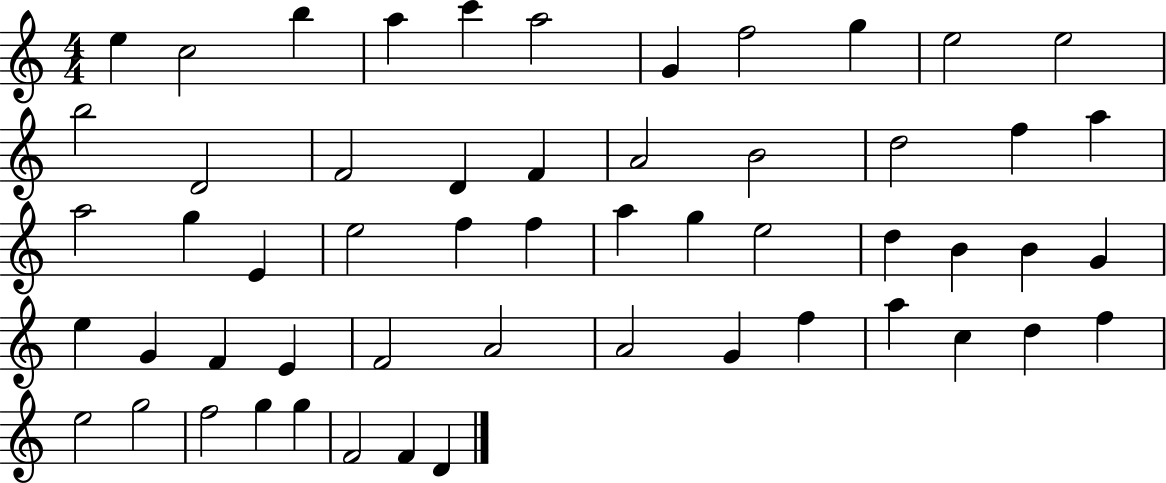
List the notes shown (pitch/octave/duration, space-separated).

E5/q C5/h B5/q A5/q C6/q A5/h G4/q F5/h G5/q E5/h E5/h B5/h D4/h F4/h D4/q F4/q A4/h B4/h D5/h F5/q A5/q A5/h G5/q E4/q E5/h F5/q F5/q A5/q G5/q E5/h D5/q B4/q B4/q G4/q E5/q G4/q F4/q E4/q F4/h A4/h A4/h G4/q F5/q A5/q C5/q D5/q F5/q E5/h G5/h F5/h G5/q G5/q F4/h F4/q D4/q